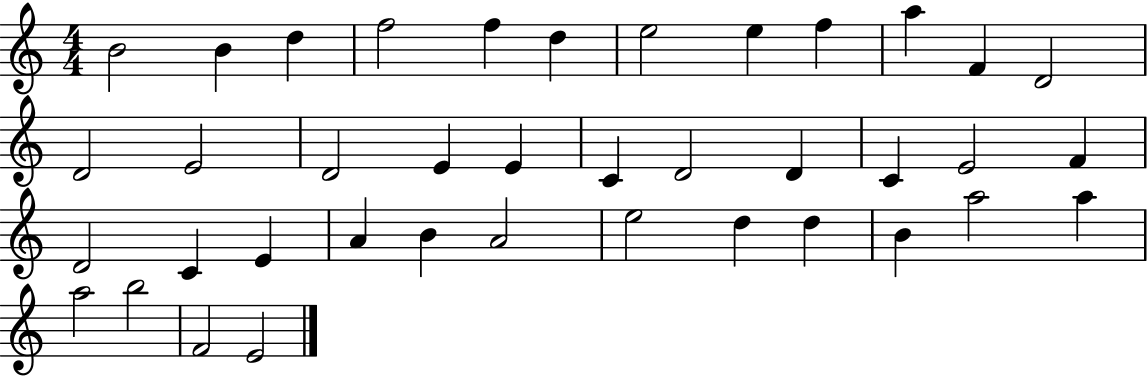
X:1
T:
M:4/4
L:1/8
K:C
B4 B2 d2 | f4 f2 d2 | e4 e2 f2 | a2 F2 D4 |
D4 E4 | D4 E2 E2 | C2 D4 D2 | C2 E4 F2 |
D4 C2 E2 | A2 B2 A4 | e4 d2 d2 | B2 a4 a2 |
a4 b4 | F4 E4 |]